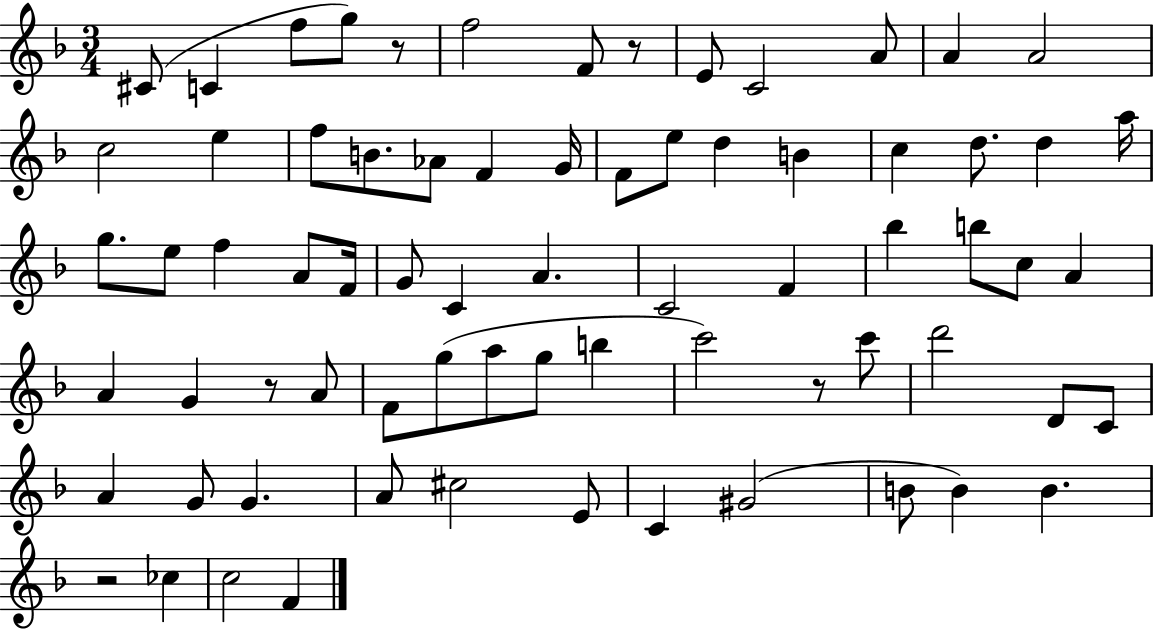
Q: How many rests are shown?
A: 5